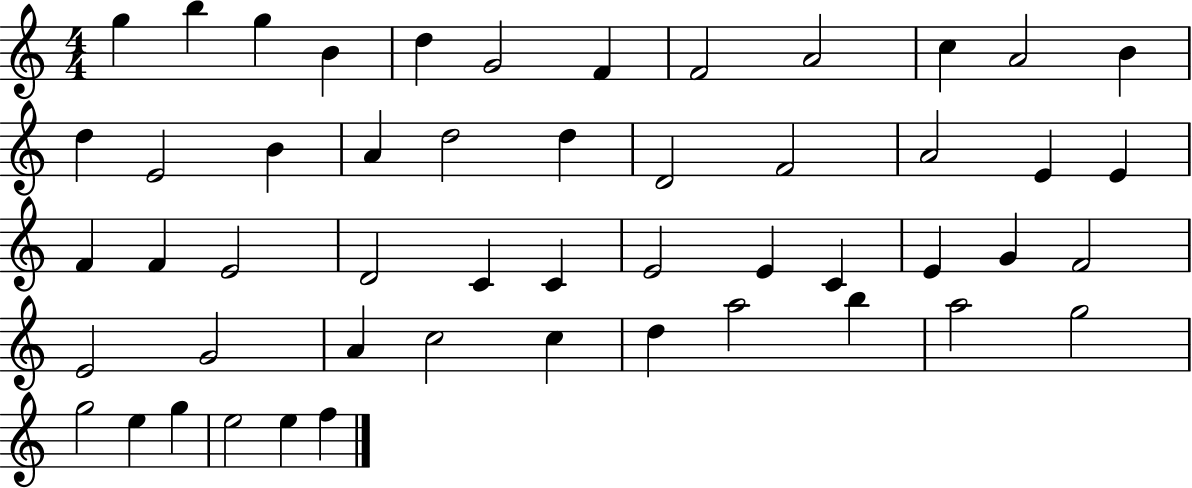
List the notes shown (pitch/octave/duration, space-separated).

G5/q B5/q G5/q B4/q D5/q G4/h F4/q F4/h A4/h C5/q A4/h B4/q D5/q E4/h B4/q A4/q D5/h D5/q D4/h F4/h A4/h E4/q E4/q F4/q F4/q E4/h D4/h C4/q C4/q E4/h E4/q C4/q E4/q G4/q F4/h E4/h G4/h A4/q C5/h C5/q D5/q A5/h B5/q A5/h G5/h G5/h E5/q G5/q E5/h E5/q F5/q